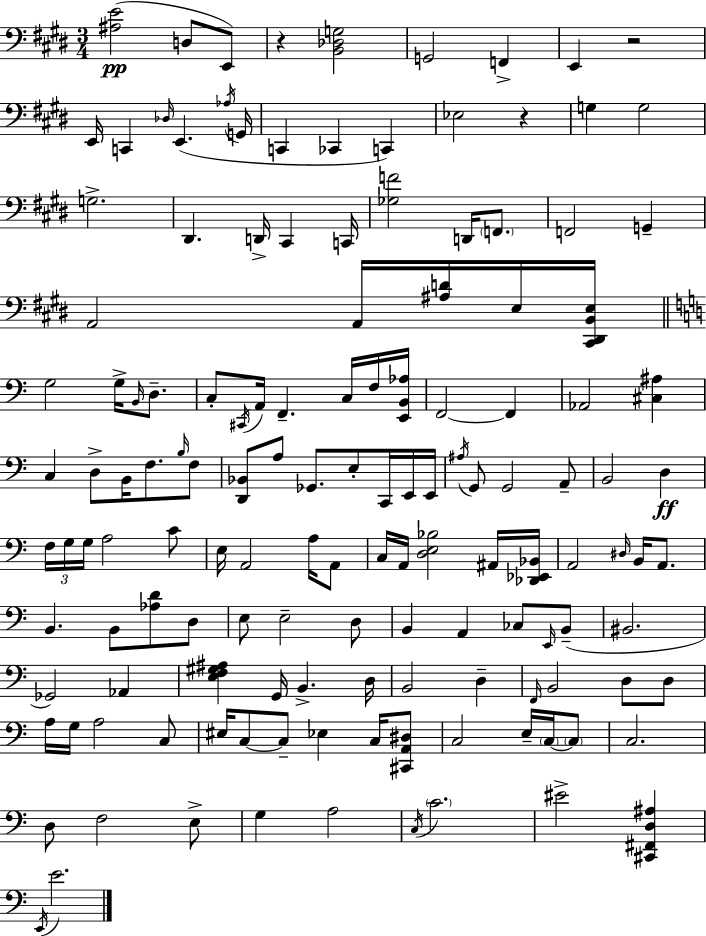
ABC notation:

X:1
T:
M:3/4
L:1/8
K:E clef=bass
(!pp![^A,E]4 =D, E,,) | z2 [B,,_D,=G,]4 | =G,,4 !accent!=F,,2 | E,,2 z4 |
E,,/2 =C,,2 {_D,/2} (E,,3 {/_A,/2} =G,,/2 | =C,,2 _C,,2 =C,,2) | _E,4 z2 | =G,2 =G,4 |
!accent!=G,6 | D,,3 !accent!=D,,/2 C,,2 =C,,/2 | [_G,=F]4 =D,,/2 =F,,3/2 | =F,,4 !tenuto!=G,,2 |
A,,4 A,,/2 [^A,=D]/2 E,/2 [C,,^D,,B,,E,]/2 ||
K:Am clef=bass
G,4 !accent!G,/2 {B,,/2} !tenuto!D,3/2 | .C, {/^C,,/2} A,,/2 !tenuto!F,,3 =C,/2 F,/2 [E,,B,,_A,]/2 | F,,4- F,,2 | _A,,4 [^C,^A,]2 |
C,2 !accent!D, B,,/2 F,3/2 {B,/2} F, | [D,,_B,,] A, _G,,3/2 .E, C,,/2 E,,/2 E,,/2 | {/^A,/2} G,, G,,4 !tenuto!=A,, | B,,4 !ff!D,2 |
(3F,/2 G,/2 G,/2 A,4 C | E,/2 A,,4 A,/2 A,, | C,/2 A,,/2 [D,E,_B,]4 ^A,,/2 [_D,,_E,,_B,,]/2 | A,,4 {^D,/2} B,,/2 A,,3/2 |
B,,3 B,, [_A,D] D, | E, !tenuto!E,4 D, | B,,2 A,,2 _C, {E,,/2} (!tenuto!B,, | ^B,,6 |
_G,,4) _A,,2 | [E,F,^G,^A,]2 =G,,/2 !accent!B,,3 D,/2 | B,,4 !tenuto!D,2 | {F,,/2} B,,4 D, D, |
A,/2 G,/2 A,4 C, | ^E,/2 C,- !tenuto!C, _E,2 C,/2 [^C,,A,,^D,] | C,4 !tenuto!E,/2 C,/2- C, | C,6 |
D, F,4 !accent!E, | G,2 A,4 | {/C,/2} C6 | !accent!^E4 [^C,,^F,,D,^A,]2 |
{/E,,/2} E6 |]